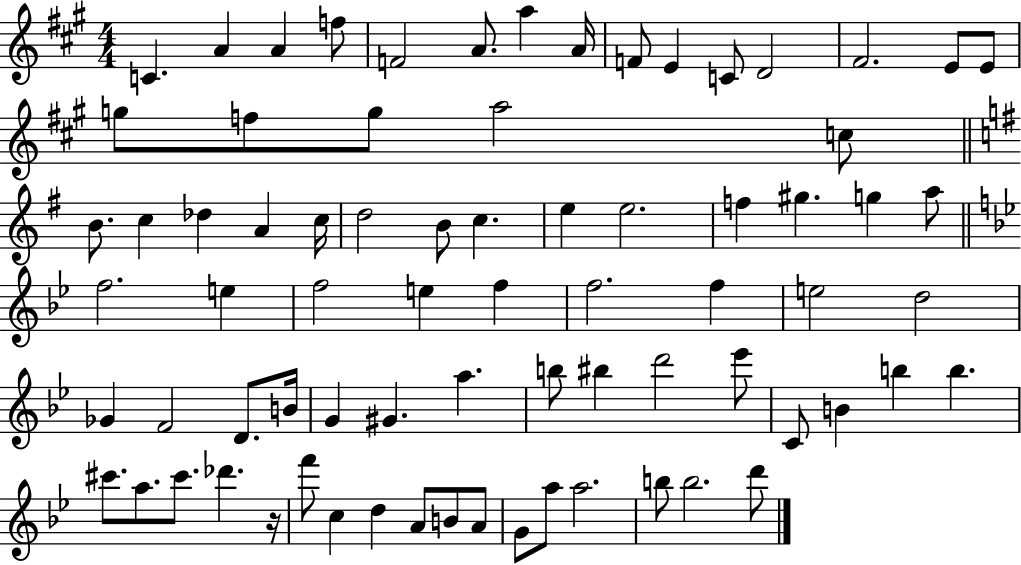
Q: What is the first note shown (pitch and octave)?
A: C4